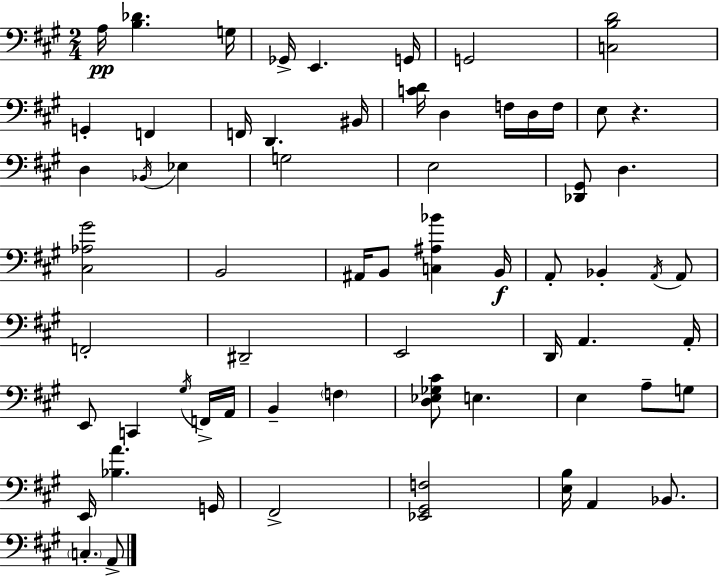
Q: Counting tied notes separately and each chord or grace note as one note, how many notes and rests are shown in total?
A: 65